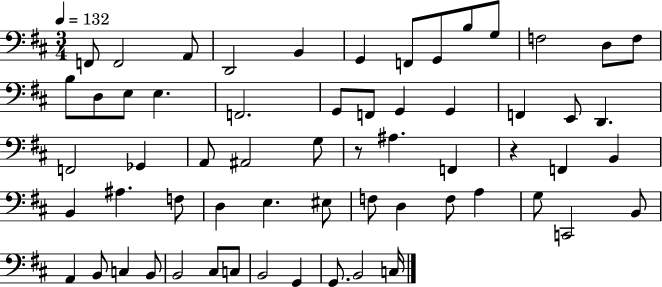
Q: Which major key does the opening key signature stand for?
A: D major